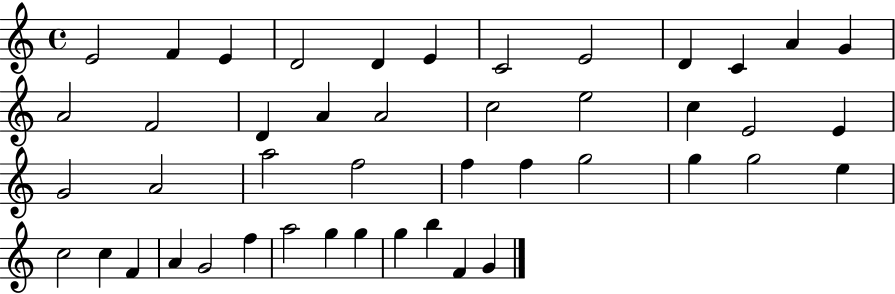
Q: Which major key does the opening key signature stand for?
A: C major